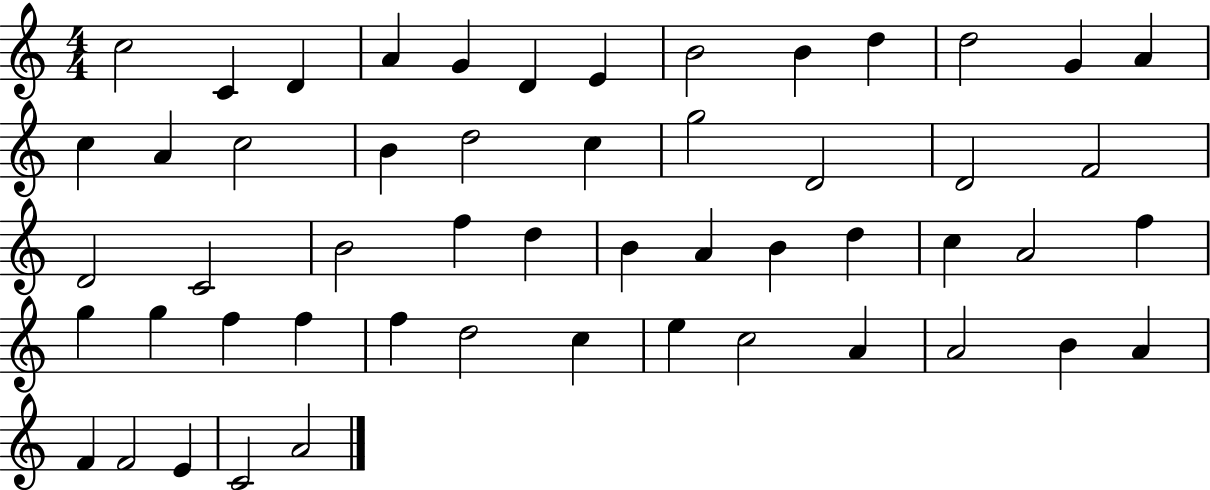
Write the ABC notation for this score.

X:1
T:
M:4/4
L:1/8
K:C
c4 C2 D2 | A2 G2 D2 E2 | B4 B2 d2 | d4 G2 A2 |
c2 A2 c4 | B2 d4 c2 | g4 D4 | D4 F4 |
D4 C4 | B4 f2 d2 | B2 A2 B2 d2 | c2 A4 f2 |
g2 g2 f2 f2 | f2 d4 c2 | e2 c4 A2 | A4 B2 A2 |
F2 F4 E2 | C4 A4 |]